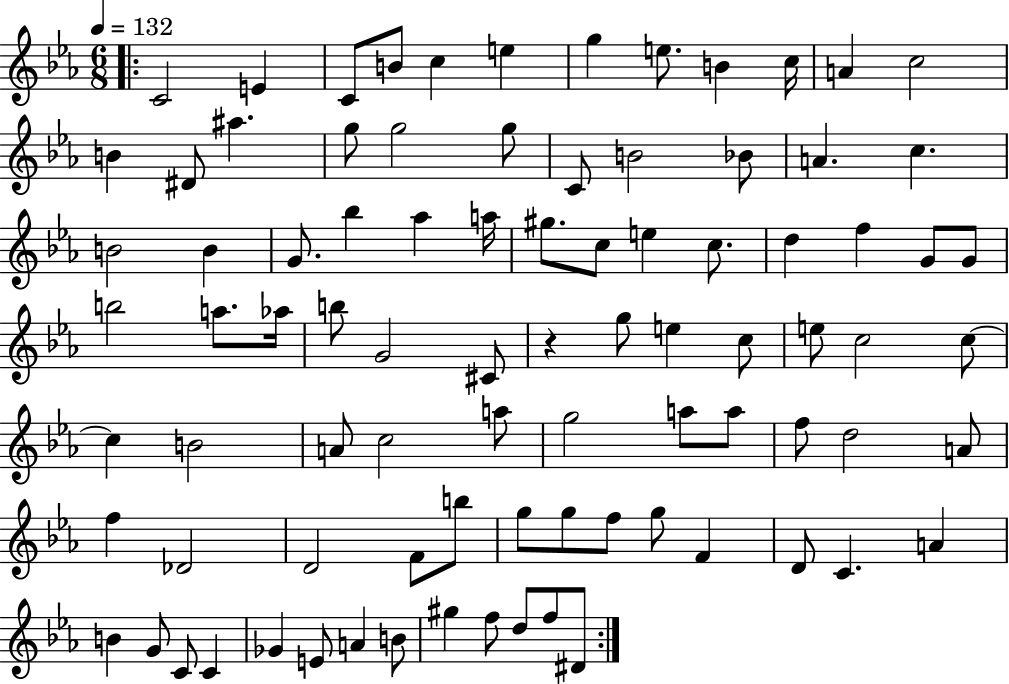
C4/h E4/q C4/e B4/e C5/q E5/q G5/q E5/e. B4/q C5/s A4/q C5/h B4/q D#4/e A#5/q. G5/e G5/h G5/e C4/e B4/h Bb4/e A4/q. C5/q. B4/h B4/q G4/e. Bb5/q Ab5/q A5/s G#5/e. C5/e E5/q C5/e. D5/q F5/q G4/e G4/e B5/h A5/e. Ab5/s B5/e G4/h C#4/e R/q G5/e E5/q C5/e E5/e C5/h C5/e C5/q B4/h A4/e C5/h A5/e G5/h A5/e A5/e F5/e D5/h A4/e F5/q Db4/h D4/h F4/e B5/e G5/e G5/e F5/e G5/e F4/q D4/e C4/q. A4/q B4/q G4/e C4/e C4/q Gb4/q E4/e A4/q B4/e G#5/q F5/e D5/e F5/e D#4/e